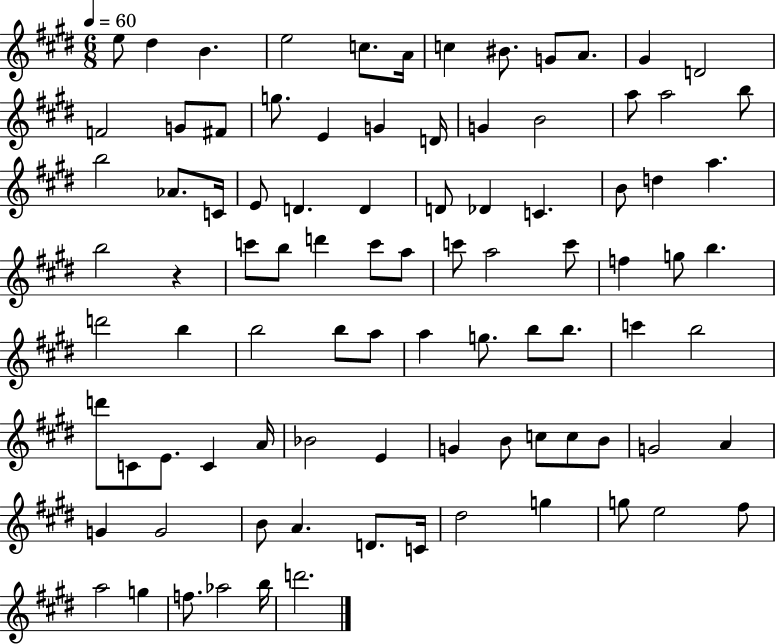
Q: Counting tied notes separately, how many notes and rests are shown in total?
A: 91